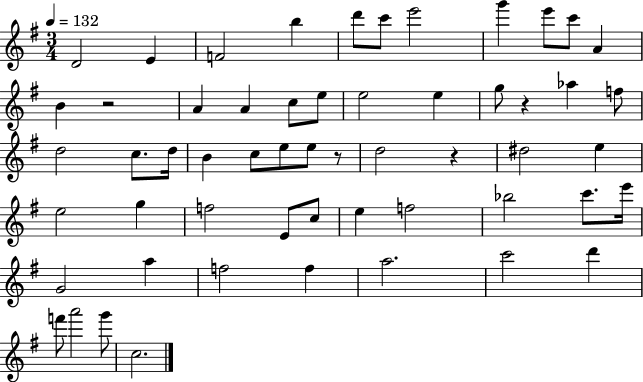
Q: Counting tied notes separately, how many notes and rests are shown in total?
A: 56